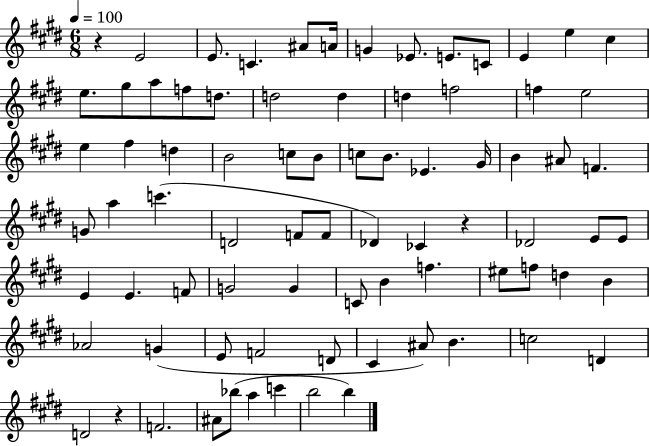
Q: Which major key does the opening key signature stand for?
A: E major